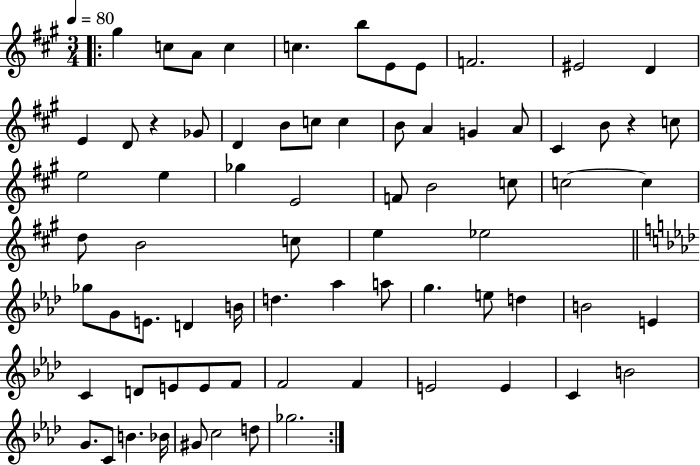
G#5/q C5/e A4/e C5/q C5/q. B5/e E4/e E4/e F4/h. E#4/h D4/q E4/q D4/e R/q Gb4/e D4/q B4/e C5/e C5/q B4/e A4/q G4/q A4/e C#4/q B4/e R/q C5/e E5/h E5/q Gb5/q E4/h F4/e B4/h C5/e C5/h C5/q D5/e B4/h C5/e E5/q Eb5/h Gb5/e G4/e E4/e. D4/q B4/s D5/q. Ab5/q A5/e G5/q. E5/e D5/q B4/h E4/q C4/q D4/e E4/e E4/e F4/e F4/h F4/q E4/h E4/q C4/q B4/h G4/e. C4/e B4/q. Bb4/s G#4/e C5/h D5/e Gb5/h.